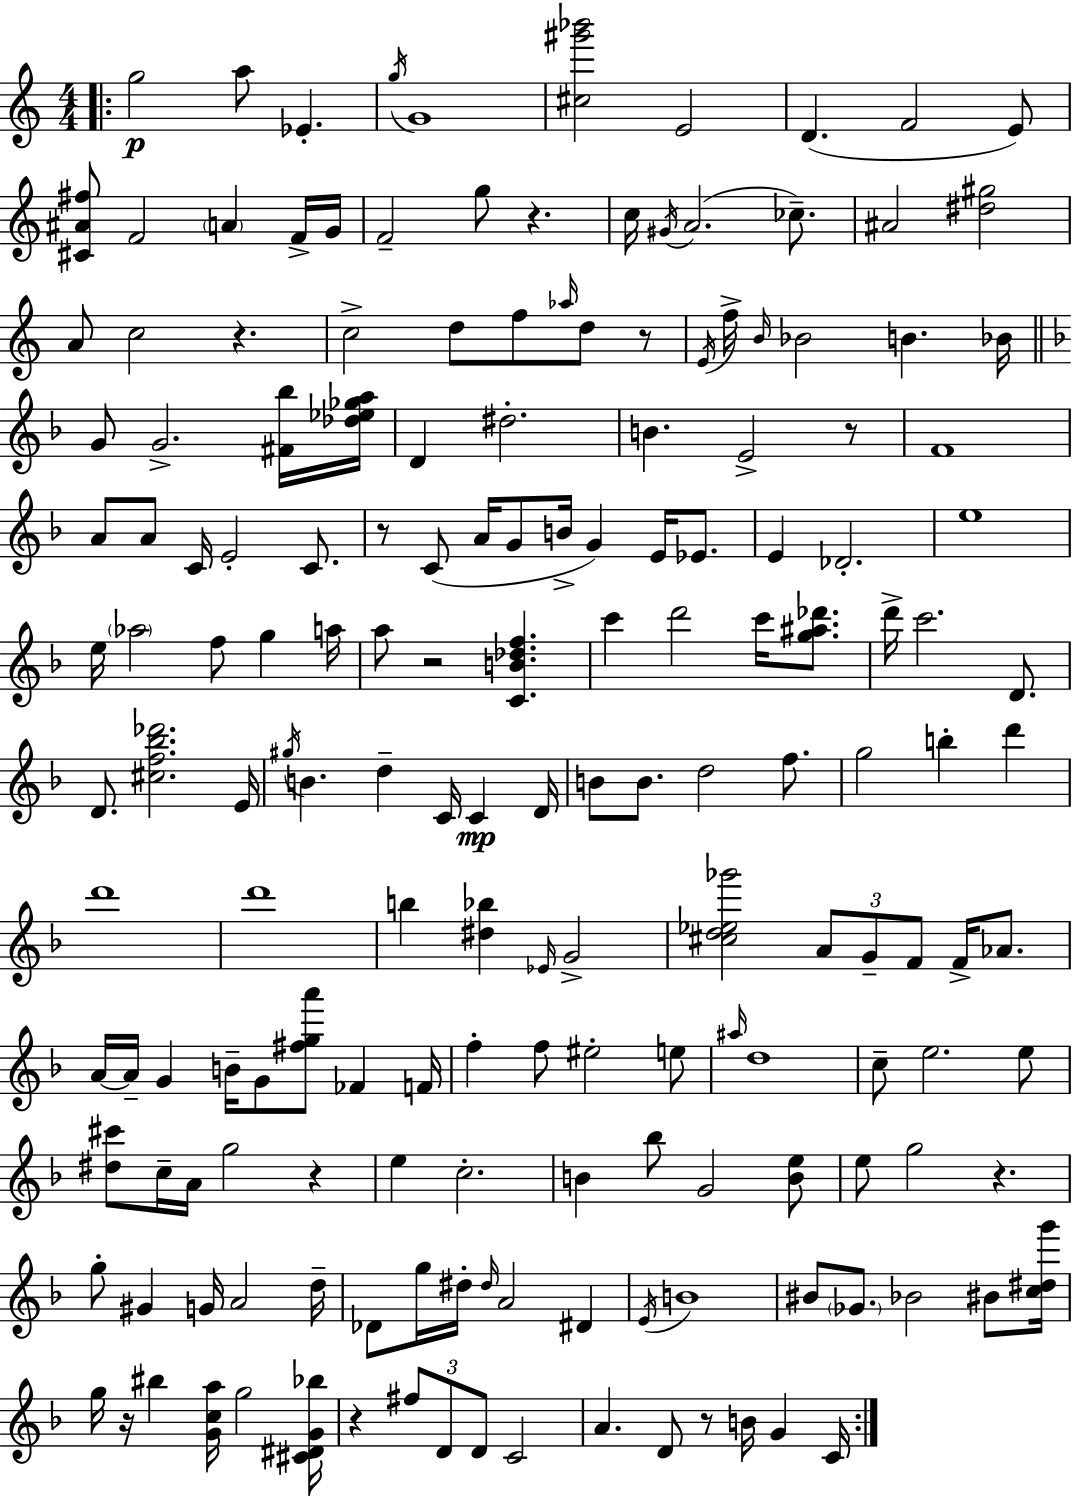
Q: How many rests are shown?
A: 11